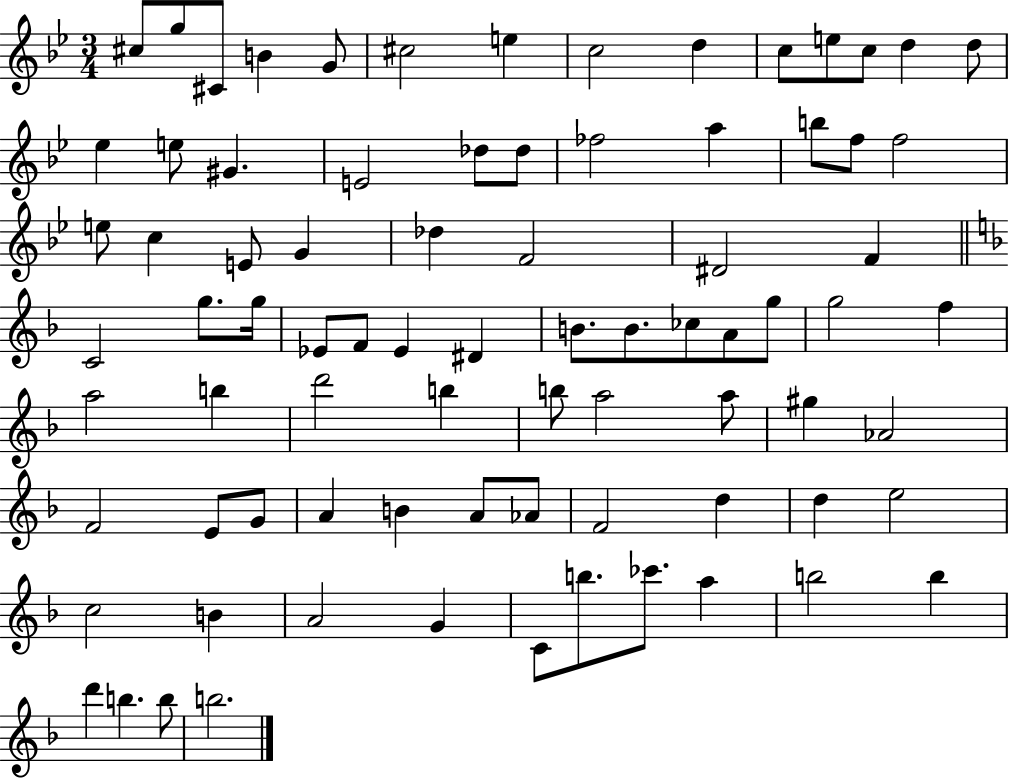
{
  \clef treble
  \numericTimeSignature
  \time 3/4
  \key bes \major
  cis''8 g''8 cis'8 b'4 g'8 | cis''2 e''4 | c''2 d''4 | c''8 e''8 c''8 d''4 d''8 | \break ees''4 e''8 gis'4. | e'2 des''8 des''8 | fes''2 a''4 | b''8 f''8 f''2 | \break e''8 c''4 e'8 g'4 | des''4 f'2 | dis'2 f'4 | \bar "||" \break \key f \major c'2 g''8. g''16 | ees'8 f'8 ees'4 dis'4 | b'8. b'8. ces''8 a'8 g''8 | g''2 f''4 | \break a''2 b''4 | d'''2 b''4 | b''8 a''2 a''8 | gis''4 aes'2 | \break f'2 e'8 g'8 | a'4 b'4 a'8 aes'8 | f'2 d''4 | d''4 e''2 | \break c''2 b'4 | a'2 g'4 | c'8 b''8. ces'''8. a''4 | b''2 b''4 | \break d'''4 b''4. b''8 | b''2. | \bar "|."
}